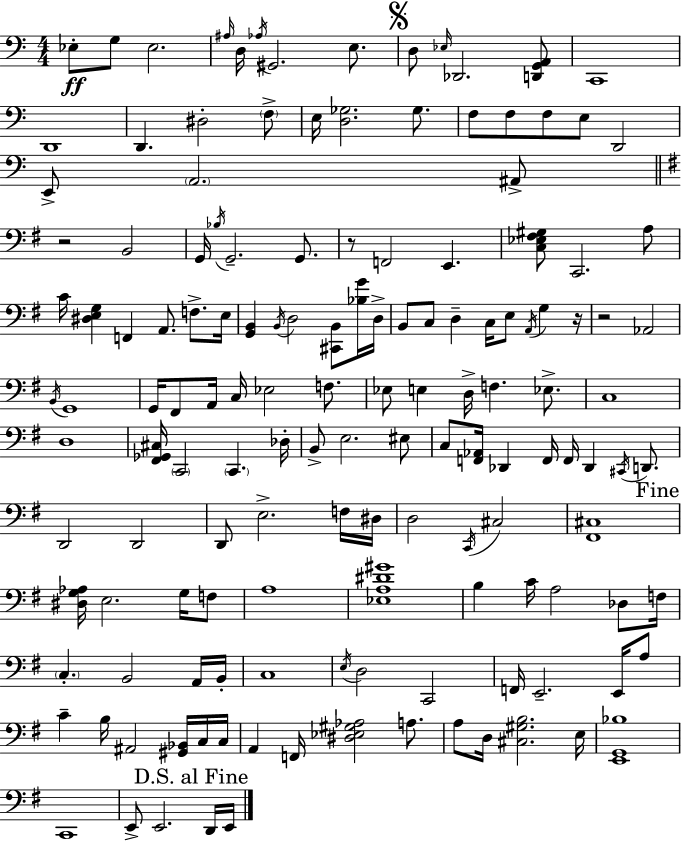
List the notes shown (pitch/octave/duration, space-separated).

Eb3/e G3/e Eb3/h. {A#3/s} D3/s {Ab3/s} G#2/h. E3/e. D3/e {Eb3/s} Db2/h. [D2,G2,A2]/e C2/w D2/w D2/q. D#3/h F3/e E3/s [D3,Gb3]/h. Gb3/e. F3/e F3/e F3/e E3/e D2/h E2/e A2/h. A#2/e R/h B2/h G2/s {Bb3/s} G2/h. G2/e. R/e F2/h E2/q. [C3,Eb3,F#3,G#3]/e C2/h. A3/e C4/s [D#3,E3,G3]/q F2/q A2/e. F3/e. E3/s [G2,B2]/q {B2/s} D3/h [C#2,B2]/e [Bb3,G4]/s D3/s B2/e C3/e D3/q C3/s E3/e {A2/s} G3/q R/s R/h Ab2/h {B2/s} G2/w G2/s F#2/e A2/s C3/s Eb3/h F3/e. Eb3/e E3/q D3/s F3/q. Eb3/e. C3/w D3/w [F#2,Gb2,C#3]/s C2/h C2/q. Db3/s B2/e E3/h. E#3/e C3/e [F2,Ab2]/s Db2/q F2/s F2/s Db2/q {C#2/s} D2/e. D2/h D2/h D2/e E3/h. F3/s D#3/s D3/h {C2/s} C#3/h [F#2,C#3]/w [D#3,G3,Ab3]/s E3/h. G3/s F3/e A3/w [Eb3,A3,D#4,G#4]/w B3/q C4/s A3/h Db3/e F3/s C3/q. B2/h A2/s B2/s C3/w {E3/s} D3/h C2/h F2/s E2/h. E2/s A3/e C4/q B3/s A#2/h [G#2,Bb2]/s C3/s C3/s A2/q F2/s [D#3,Eb3,G#3,Ab3]/h A3/e. A3/e D3/s [C#3,G#3,B3]/h. E3/s [E2,G2,Bb3]/w C2/w E2/e E2/h. D2/s E2/s